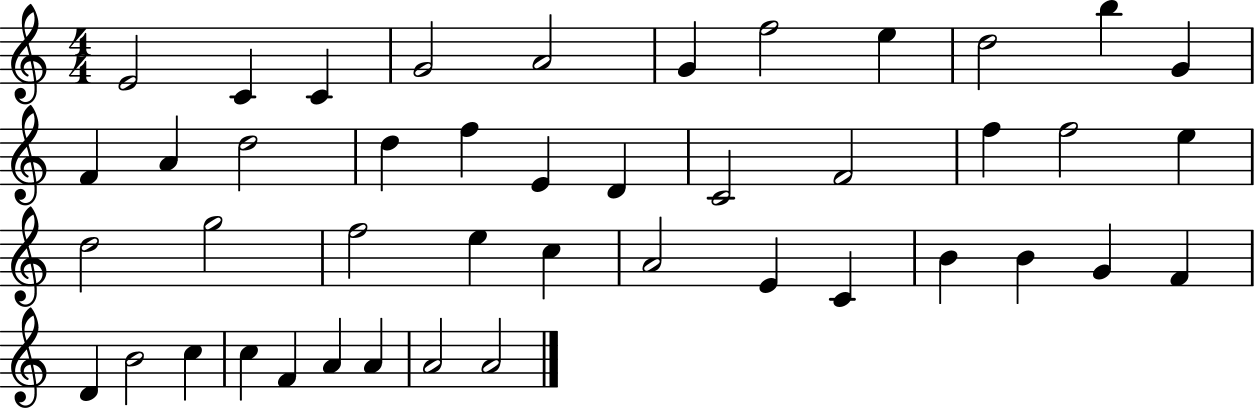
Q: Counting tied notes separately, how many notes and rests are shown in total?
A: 44